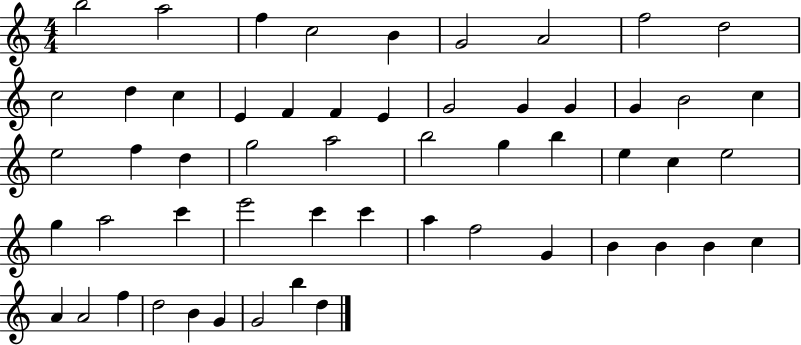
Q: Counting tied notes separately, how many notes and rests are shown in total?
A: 55